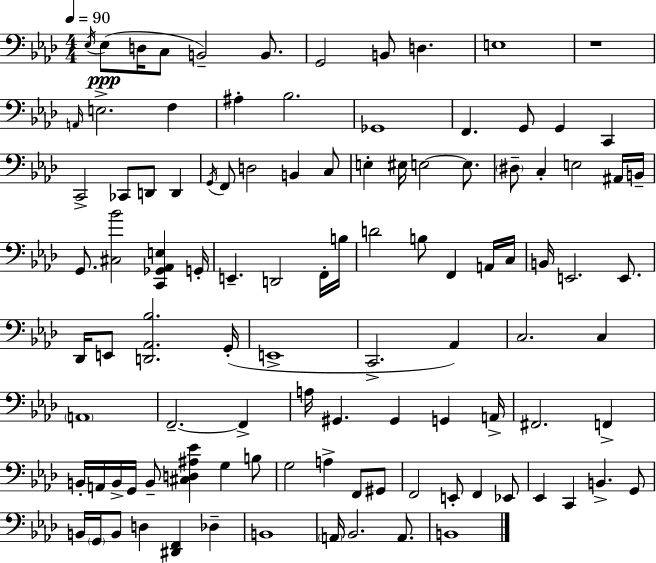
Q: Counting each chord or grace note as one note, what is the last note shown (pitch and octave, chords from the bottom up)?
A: B2